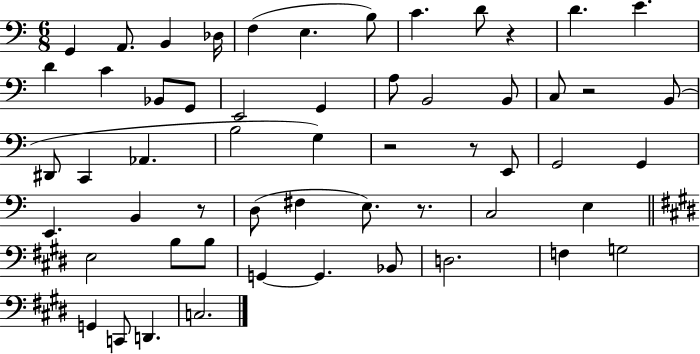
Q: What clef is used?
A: bass